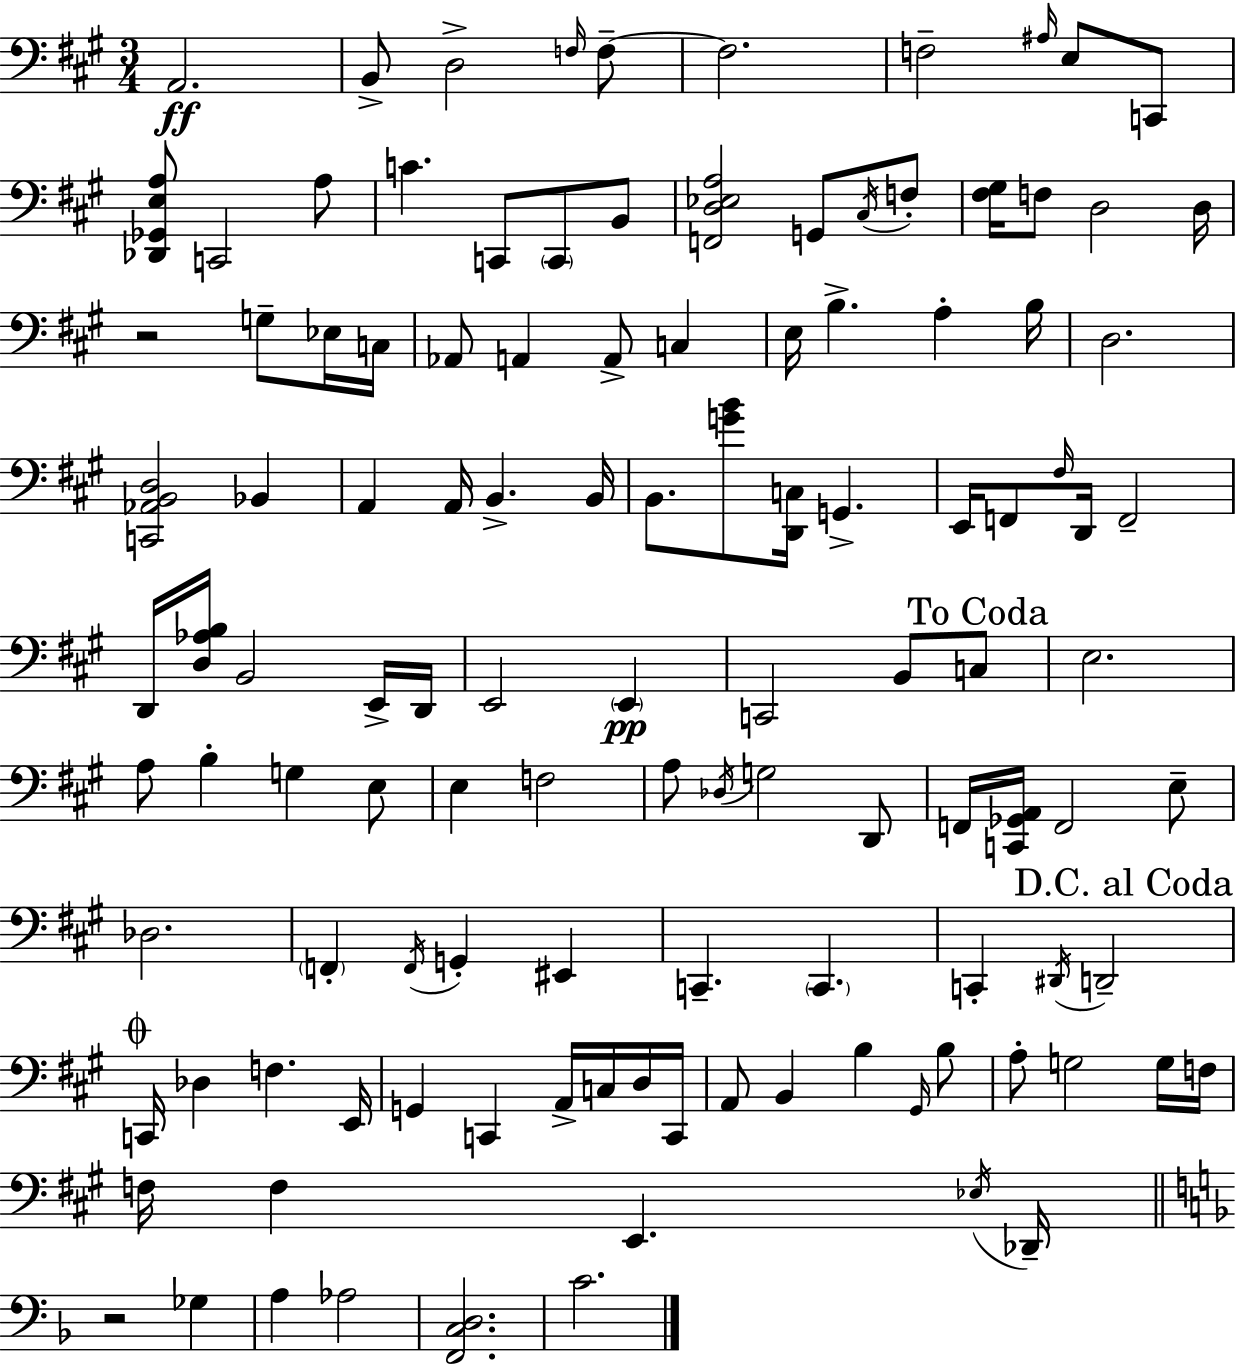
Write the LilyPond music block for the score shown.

{
  \clef bass
  \numericTimeSignature
  \time 3/4
  \key a \major
  a,2.\ff | b,8-> d2-> \grace { f16 } f8--~ | f2. | f2-- \grace { ais16 } e8 c,8 | \break <des, ges, e a>8 c,2 a8 | c'4. c,8 \parenthesize c,8 b,8 | <f, d ees a>2 g,8 \acciaccatura { cis16 } f8-. | <fis gis>16 f8 d2 d16 | \break r2 g8-- ees16 c16 | aes,8 a,4 a,8-> c4 | e16 b4.-> a4-. b16 | d2. | \break <c, aes, b, d>2 bes,4 | a,4 a,16 b,4.-> b,16 | b,8. <g' b'>8 <d, c>16 g,4.-> | e,16 f,8 \grace { fis16 } d,16 f,2-- | \break d,16 <d aes b>16 b,2 e,16-> d,16 | e,2 \parenthesize e,4\pp | c,2 b,8 c8 | \once \override Score.RehearsalMark.break-visibility = #begin-of-line-invisible \once \override Score.RehearsalMark.self-alignment-X = #RIGHT \mark "To Coda" e2. | \break a8 b4-. g4 e8 | e4 f2 | a8 \acciaccatura { des16 } g2 d,8 | f,16 <c, ges, a,>16 f,2 e8-- | \break des2. | \parenthesize f,4-. \acciaccatura { f,16 } g,4-. eis,4 | c,4.-- \parenthesize c,4. | c,4-. \acciaccatura { dis,16 } d,2-- | \break \once \override Score.RehearsalMark.break-visibility = #begin-of-line-invisible \once \override Score.RehearsalMark.self-alignment-X = #RIGHT \mark "D.C. al Coda" <>^\markup { \musicglyph "scripts.coda" } c,16 des4 f4. e,16 | g,4 c,4 a,16-> c16 d16 c,16 | a,8 b,4 b4 \grace { gis,16 } b8 | a8-. g2 g16 f16 | \break f16 f4 e,4. \acciaccatura { ees16 } des,16-- | \bar "||" \break \key f \major r2 ges4 | a4 aes2 | <f, c d>2. | c'2. | \break \bar "|."
}